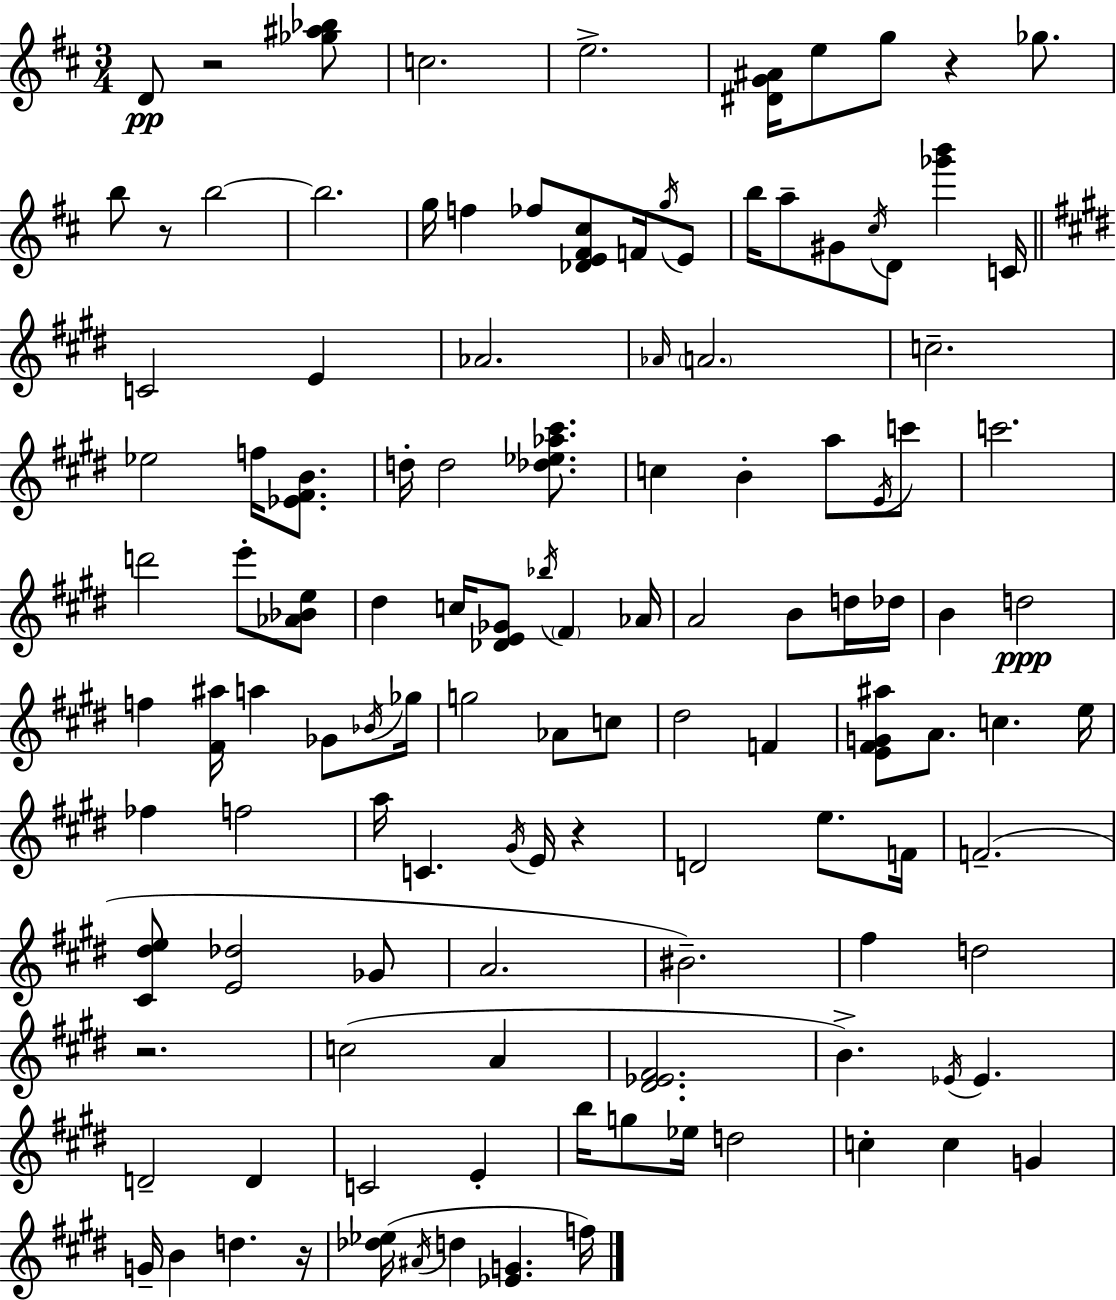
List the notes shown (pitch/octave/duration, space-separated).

D4/e R/h [Gb5,A#5,Bb5]/e C5/h. E5/h. [D#4,G4,A#4]/s E5/e G5/e R/q Gb5/e. B5/e R/e B5/h B5/h. G5/s F5/q Fb5/e [Db4,E4,F#4,C#5]/e F4/s {G5/s} E4/e B5/s A5/e G#4/e {C#5/s} D4/e [Gb6,B6]/q C4/s C4/h E4/q Ab4/h. {Ab4/s} A4/h. C5/h. Eb5/h F5/s [Eb4,F#4,B4]/e. D5/s D5/h [Db5,Eb5,Ab5,C#6]/e. C5/q B4/q A5/e {E4/s} C6/e C6/h. D6/h E6/e [Ab4,Bb4,E5]/e D#5/q C5/s [Db4,E4,Gb4]/e {Bb5/s} F#4/q Ab4/s A4/h B4/e D5/s Db5/s B4/q D5/h F5/q [F#4,A#5]/s A5/q Gb4/e {Bb4/s} Gb5/s G5/h Ab4/e C5/e D#5/h F4/q [E4,F#4,G4,A#5]/e A4/e. C5/q. E5/s Fb5/q F5/h A5/s C4/q. {G#4/s} E4/s R/q D4/h E5/e. F4/s F4/h. [C#4,D#5,E5]/e [E4,Db5]/h Gb4/e A4/h. B#4/h. F#5/q D5/h R/h. C5/h A4/q [D#4,Eb4,F#4]/h. B4/q. {Eb4/s} Eb4/q. D4/h D4/q C4/h E4/q B5/s G5/e Eb5/s D5/h C5/q C5/q G4/q G4/s B4/q D5/q. R/s [Db5,Eb5]/s {A#4/s} D5/q [Eb4,G4]/q. F5/s